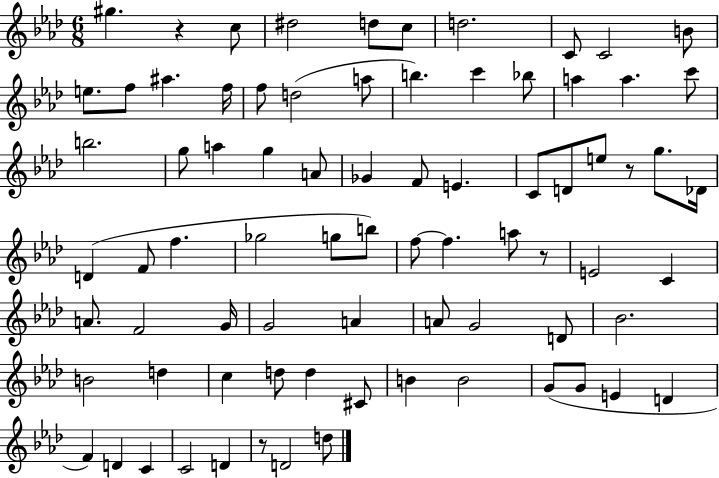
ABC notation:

X:1
T:
M:6/8
L:1/8
K:Ab
^g3 z2 c | ^d4 =d c | =d6 | C C4 =B |
=e3/2 f ^a3 f/2 | f (=d4 =a | =b3) c'2 _b | =a2 =a3 c' |
=b6 | g =a2 g2 =A | _G2 F =E3 | C =D =e z g3/2 _D/2 |
(=D2 F f3 | _g4 =g =b) | f- f3 =a z | =E4 C2 |
=A3/2 F4 G/2 | G4 =A2 | =A G4 =D | B6 |
=B4 =d2 | c2 =d =d2 ^C | =B2 =B4 | (G G =E2 =D2 |
F2) =D2 C2 | C4 =D2 | z =D4 =d |]